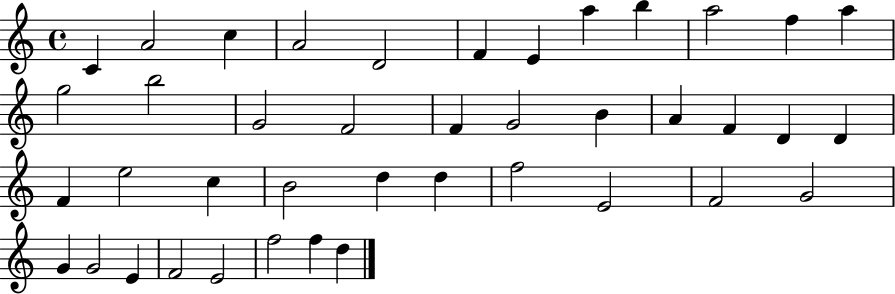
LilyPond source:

{
  \clef treble
  \time 4/4
  \defaultTimeSignature
  \key c \major
  c'4 a'2 c''4 | a'2 d'2 | f'4 e'4 a''4 b''4 | a''2 f''4 a''4 | \break g''2 b''2 | g'2 f'2 | f'4 g'2 b'4 | a'4 f'4 d'4 d'4 | \break f'4 e''2 c''4 | b'2 d''4 d''4 | f''2 e'2 | f'2 g'2 | \break g'4 g'2 e'4 | f'2 e'2 | f''2 f''4 d''4 | \bar "|."
}